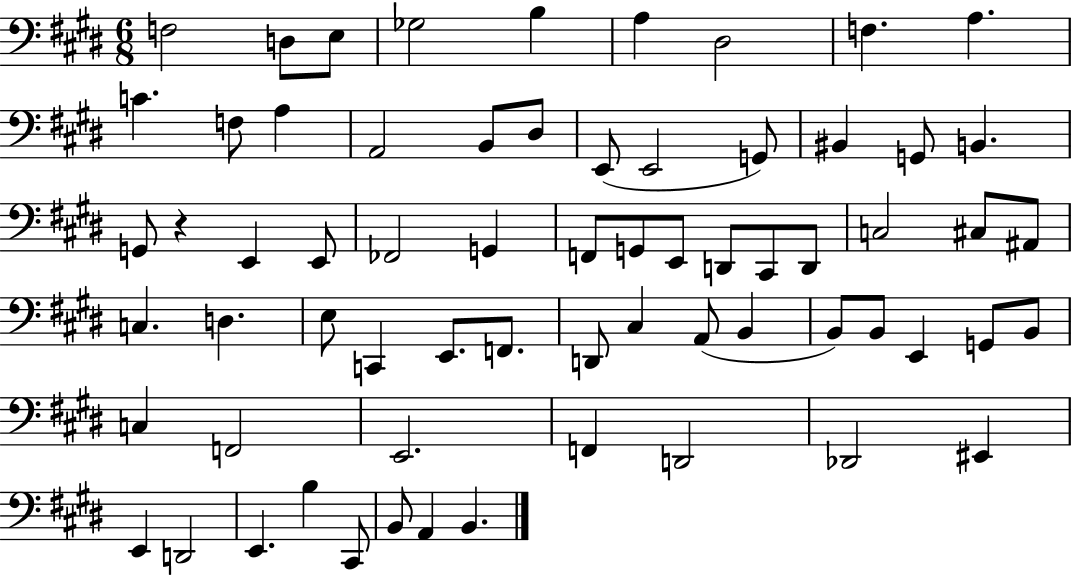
X:1
T:
M:6/8
L:1/8
K:E clef=bass
=F,4 =D, E, | _G,4 B,2 | A,2 D,4 | =F,3 A,3 |
=C3 =F, A,2 | A,,4 B,, D, | (E,, E,,4 =G,,) | ^B,,2 =G,, =B,,3 |
=G,, z2 E,,2 E,, | _F,,4 =G,,2 | =F,, =G,, E,, =D,, C,, =D,, | =C,4 ^C, ^A,, |
=C,3 =D,3 | E, =C,,2 E,,3/2 =F,,3/2 | =D,, C,2 (A,, B,,2 | B,,) B,, E,,2 =G,, B,, |
=C,2 =F,,4 | E,,6 | =F,,2 =D,,4 | _D,,4 ^E,,2 |
E,,2 =D,,4 | E,,3 B,2 C,, | B,, A,,2 B,,3 |]